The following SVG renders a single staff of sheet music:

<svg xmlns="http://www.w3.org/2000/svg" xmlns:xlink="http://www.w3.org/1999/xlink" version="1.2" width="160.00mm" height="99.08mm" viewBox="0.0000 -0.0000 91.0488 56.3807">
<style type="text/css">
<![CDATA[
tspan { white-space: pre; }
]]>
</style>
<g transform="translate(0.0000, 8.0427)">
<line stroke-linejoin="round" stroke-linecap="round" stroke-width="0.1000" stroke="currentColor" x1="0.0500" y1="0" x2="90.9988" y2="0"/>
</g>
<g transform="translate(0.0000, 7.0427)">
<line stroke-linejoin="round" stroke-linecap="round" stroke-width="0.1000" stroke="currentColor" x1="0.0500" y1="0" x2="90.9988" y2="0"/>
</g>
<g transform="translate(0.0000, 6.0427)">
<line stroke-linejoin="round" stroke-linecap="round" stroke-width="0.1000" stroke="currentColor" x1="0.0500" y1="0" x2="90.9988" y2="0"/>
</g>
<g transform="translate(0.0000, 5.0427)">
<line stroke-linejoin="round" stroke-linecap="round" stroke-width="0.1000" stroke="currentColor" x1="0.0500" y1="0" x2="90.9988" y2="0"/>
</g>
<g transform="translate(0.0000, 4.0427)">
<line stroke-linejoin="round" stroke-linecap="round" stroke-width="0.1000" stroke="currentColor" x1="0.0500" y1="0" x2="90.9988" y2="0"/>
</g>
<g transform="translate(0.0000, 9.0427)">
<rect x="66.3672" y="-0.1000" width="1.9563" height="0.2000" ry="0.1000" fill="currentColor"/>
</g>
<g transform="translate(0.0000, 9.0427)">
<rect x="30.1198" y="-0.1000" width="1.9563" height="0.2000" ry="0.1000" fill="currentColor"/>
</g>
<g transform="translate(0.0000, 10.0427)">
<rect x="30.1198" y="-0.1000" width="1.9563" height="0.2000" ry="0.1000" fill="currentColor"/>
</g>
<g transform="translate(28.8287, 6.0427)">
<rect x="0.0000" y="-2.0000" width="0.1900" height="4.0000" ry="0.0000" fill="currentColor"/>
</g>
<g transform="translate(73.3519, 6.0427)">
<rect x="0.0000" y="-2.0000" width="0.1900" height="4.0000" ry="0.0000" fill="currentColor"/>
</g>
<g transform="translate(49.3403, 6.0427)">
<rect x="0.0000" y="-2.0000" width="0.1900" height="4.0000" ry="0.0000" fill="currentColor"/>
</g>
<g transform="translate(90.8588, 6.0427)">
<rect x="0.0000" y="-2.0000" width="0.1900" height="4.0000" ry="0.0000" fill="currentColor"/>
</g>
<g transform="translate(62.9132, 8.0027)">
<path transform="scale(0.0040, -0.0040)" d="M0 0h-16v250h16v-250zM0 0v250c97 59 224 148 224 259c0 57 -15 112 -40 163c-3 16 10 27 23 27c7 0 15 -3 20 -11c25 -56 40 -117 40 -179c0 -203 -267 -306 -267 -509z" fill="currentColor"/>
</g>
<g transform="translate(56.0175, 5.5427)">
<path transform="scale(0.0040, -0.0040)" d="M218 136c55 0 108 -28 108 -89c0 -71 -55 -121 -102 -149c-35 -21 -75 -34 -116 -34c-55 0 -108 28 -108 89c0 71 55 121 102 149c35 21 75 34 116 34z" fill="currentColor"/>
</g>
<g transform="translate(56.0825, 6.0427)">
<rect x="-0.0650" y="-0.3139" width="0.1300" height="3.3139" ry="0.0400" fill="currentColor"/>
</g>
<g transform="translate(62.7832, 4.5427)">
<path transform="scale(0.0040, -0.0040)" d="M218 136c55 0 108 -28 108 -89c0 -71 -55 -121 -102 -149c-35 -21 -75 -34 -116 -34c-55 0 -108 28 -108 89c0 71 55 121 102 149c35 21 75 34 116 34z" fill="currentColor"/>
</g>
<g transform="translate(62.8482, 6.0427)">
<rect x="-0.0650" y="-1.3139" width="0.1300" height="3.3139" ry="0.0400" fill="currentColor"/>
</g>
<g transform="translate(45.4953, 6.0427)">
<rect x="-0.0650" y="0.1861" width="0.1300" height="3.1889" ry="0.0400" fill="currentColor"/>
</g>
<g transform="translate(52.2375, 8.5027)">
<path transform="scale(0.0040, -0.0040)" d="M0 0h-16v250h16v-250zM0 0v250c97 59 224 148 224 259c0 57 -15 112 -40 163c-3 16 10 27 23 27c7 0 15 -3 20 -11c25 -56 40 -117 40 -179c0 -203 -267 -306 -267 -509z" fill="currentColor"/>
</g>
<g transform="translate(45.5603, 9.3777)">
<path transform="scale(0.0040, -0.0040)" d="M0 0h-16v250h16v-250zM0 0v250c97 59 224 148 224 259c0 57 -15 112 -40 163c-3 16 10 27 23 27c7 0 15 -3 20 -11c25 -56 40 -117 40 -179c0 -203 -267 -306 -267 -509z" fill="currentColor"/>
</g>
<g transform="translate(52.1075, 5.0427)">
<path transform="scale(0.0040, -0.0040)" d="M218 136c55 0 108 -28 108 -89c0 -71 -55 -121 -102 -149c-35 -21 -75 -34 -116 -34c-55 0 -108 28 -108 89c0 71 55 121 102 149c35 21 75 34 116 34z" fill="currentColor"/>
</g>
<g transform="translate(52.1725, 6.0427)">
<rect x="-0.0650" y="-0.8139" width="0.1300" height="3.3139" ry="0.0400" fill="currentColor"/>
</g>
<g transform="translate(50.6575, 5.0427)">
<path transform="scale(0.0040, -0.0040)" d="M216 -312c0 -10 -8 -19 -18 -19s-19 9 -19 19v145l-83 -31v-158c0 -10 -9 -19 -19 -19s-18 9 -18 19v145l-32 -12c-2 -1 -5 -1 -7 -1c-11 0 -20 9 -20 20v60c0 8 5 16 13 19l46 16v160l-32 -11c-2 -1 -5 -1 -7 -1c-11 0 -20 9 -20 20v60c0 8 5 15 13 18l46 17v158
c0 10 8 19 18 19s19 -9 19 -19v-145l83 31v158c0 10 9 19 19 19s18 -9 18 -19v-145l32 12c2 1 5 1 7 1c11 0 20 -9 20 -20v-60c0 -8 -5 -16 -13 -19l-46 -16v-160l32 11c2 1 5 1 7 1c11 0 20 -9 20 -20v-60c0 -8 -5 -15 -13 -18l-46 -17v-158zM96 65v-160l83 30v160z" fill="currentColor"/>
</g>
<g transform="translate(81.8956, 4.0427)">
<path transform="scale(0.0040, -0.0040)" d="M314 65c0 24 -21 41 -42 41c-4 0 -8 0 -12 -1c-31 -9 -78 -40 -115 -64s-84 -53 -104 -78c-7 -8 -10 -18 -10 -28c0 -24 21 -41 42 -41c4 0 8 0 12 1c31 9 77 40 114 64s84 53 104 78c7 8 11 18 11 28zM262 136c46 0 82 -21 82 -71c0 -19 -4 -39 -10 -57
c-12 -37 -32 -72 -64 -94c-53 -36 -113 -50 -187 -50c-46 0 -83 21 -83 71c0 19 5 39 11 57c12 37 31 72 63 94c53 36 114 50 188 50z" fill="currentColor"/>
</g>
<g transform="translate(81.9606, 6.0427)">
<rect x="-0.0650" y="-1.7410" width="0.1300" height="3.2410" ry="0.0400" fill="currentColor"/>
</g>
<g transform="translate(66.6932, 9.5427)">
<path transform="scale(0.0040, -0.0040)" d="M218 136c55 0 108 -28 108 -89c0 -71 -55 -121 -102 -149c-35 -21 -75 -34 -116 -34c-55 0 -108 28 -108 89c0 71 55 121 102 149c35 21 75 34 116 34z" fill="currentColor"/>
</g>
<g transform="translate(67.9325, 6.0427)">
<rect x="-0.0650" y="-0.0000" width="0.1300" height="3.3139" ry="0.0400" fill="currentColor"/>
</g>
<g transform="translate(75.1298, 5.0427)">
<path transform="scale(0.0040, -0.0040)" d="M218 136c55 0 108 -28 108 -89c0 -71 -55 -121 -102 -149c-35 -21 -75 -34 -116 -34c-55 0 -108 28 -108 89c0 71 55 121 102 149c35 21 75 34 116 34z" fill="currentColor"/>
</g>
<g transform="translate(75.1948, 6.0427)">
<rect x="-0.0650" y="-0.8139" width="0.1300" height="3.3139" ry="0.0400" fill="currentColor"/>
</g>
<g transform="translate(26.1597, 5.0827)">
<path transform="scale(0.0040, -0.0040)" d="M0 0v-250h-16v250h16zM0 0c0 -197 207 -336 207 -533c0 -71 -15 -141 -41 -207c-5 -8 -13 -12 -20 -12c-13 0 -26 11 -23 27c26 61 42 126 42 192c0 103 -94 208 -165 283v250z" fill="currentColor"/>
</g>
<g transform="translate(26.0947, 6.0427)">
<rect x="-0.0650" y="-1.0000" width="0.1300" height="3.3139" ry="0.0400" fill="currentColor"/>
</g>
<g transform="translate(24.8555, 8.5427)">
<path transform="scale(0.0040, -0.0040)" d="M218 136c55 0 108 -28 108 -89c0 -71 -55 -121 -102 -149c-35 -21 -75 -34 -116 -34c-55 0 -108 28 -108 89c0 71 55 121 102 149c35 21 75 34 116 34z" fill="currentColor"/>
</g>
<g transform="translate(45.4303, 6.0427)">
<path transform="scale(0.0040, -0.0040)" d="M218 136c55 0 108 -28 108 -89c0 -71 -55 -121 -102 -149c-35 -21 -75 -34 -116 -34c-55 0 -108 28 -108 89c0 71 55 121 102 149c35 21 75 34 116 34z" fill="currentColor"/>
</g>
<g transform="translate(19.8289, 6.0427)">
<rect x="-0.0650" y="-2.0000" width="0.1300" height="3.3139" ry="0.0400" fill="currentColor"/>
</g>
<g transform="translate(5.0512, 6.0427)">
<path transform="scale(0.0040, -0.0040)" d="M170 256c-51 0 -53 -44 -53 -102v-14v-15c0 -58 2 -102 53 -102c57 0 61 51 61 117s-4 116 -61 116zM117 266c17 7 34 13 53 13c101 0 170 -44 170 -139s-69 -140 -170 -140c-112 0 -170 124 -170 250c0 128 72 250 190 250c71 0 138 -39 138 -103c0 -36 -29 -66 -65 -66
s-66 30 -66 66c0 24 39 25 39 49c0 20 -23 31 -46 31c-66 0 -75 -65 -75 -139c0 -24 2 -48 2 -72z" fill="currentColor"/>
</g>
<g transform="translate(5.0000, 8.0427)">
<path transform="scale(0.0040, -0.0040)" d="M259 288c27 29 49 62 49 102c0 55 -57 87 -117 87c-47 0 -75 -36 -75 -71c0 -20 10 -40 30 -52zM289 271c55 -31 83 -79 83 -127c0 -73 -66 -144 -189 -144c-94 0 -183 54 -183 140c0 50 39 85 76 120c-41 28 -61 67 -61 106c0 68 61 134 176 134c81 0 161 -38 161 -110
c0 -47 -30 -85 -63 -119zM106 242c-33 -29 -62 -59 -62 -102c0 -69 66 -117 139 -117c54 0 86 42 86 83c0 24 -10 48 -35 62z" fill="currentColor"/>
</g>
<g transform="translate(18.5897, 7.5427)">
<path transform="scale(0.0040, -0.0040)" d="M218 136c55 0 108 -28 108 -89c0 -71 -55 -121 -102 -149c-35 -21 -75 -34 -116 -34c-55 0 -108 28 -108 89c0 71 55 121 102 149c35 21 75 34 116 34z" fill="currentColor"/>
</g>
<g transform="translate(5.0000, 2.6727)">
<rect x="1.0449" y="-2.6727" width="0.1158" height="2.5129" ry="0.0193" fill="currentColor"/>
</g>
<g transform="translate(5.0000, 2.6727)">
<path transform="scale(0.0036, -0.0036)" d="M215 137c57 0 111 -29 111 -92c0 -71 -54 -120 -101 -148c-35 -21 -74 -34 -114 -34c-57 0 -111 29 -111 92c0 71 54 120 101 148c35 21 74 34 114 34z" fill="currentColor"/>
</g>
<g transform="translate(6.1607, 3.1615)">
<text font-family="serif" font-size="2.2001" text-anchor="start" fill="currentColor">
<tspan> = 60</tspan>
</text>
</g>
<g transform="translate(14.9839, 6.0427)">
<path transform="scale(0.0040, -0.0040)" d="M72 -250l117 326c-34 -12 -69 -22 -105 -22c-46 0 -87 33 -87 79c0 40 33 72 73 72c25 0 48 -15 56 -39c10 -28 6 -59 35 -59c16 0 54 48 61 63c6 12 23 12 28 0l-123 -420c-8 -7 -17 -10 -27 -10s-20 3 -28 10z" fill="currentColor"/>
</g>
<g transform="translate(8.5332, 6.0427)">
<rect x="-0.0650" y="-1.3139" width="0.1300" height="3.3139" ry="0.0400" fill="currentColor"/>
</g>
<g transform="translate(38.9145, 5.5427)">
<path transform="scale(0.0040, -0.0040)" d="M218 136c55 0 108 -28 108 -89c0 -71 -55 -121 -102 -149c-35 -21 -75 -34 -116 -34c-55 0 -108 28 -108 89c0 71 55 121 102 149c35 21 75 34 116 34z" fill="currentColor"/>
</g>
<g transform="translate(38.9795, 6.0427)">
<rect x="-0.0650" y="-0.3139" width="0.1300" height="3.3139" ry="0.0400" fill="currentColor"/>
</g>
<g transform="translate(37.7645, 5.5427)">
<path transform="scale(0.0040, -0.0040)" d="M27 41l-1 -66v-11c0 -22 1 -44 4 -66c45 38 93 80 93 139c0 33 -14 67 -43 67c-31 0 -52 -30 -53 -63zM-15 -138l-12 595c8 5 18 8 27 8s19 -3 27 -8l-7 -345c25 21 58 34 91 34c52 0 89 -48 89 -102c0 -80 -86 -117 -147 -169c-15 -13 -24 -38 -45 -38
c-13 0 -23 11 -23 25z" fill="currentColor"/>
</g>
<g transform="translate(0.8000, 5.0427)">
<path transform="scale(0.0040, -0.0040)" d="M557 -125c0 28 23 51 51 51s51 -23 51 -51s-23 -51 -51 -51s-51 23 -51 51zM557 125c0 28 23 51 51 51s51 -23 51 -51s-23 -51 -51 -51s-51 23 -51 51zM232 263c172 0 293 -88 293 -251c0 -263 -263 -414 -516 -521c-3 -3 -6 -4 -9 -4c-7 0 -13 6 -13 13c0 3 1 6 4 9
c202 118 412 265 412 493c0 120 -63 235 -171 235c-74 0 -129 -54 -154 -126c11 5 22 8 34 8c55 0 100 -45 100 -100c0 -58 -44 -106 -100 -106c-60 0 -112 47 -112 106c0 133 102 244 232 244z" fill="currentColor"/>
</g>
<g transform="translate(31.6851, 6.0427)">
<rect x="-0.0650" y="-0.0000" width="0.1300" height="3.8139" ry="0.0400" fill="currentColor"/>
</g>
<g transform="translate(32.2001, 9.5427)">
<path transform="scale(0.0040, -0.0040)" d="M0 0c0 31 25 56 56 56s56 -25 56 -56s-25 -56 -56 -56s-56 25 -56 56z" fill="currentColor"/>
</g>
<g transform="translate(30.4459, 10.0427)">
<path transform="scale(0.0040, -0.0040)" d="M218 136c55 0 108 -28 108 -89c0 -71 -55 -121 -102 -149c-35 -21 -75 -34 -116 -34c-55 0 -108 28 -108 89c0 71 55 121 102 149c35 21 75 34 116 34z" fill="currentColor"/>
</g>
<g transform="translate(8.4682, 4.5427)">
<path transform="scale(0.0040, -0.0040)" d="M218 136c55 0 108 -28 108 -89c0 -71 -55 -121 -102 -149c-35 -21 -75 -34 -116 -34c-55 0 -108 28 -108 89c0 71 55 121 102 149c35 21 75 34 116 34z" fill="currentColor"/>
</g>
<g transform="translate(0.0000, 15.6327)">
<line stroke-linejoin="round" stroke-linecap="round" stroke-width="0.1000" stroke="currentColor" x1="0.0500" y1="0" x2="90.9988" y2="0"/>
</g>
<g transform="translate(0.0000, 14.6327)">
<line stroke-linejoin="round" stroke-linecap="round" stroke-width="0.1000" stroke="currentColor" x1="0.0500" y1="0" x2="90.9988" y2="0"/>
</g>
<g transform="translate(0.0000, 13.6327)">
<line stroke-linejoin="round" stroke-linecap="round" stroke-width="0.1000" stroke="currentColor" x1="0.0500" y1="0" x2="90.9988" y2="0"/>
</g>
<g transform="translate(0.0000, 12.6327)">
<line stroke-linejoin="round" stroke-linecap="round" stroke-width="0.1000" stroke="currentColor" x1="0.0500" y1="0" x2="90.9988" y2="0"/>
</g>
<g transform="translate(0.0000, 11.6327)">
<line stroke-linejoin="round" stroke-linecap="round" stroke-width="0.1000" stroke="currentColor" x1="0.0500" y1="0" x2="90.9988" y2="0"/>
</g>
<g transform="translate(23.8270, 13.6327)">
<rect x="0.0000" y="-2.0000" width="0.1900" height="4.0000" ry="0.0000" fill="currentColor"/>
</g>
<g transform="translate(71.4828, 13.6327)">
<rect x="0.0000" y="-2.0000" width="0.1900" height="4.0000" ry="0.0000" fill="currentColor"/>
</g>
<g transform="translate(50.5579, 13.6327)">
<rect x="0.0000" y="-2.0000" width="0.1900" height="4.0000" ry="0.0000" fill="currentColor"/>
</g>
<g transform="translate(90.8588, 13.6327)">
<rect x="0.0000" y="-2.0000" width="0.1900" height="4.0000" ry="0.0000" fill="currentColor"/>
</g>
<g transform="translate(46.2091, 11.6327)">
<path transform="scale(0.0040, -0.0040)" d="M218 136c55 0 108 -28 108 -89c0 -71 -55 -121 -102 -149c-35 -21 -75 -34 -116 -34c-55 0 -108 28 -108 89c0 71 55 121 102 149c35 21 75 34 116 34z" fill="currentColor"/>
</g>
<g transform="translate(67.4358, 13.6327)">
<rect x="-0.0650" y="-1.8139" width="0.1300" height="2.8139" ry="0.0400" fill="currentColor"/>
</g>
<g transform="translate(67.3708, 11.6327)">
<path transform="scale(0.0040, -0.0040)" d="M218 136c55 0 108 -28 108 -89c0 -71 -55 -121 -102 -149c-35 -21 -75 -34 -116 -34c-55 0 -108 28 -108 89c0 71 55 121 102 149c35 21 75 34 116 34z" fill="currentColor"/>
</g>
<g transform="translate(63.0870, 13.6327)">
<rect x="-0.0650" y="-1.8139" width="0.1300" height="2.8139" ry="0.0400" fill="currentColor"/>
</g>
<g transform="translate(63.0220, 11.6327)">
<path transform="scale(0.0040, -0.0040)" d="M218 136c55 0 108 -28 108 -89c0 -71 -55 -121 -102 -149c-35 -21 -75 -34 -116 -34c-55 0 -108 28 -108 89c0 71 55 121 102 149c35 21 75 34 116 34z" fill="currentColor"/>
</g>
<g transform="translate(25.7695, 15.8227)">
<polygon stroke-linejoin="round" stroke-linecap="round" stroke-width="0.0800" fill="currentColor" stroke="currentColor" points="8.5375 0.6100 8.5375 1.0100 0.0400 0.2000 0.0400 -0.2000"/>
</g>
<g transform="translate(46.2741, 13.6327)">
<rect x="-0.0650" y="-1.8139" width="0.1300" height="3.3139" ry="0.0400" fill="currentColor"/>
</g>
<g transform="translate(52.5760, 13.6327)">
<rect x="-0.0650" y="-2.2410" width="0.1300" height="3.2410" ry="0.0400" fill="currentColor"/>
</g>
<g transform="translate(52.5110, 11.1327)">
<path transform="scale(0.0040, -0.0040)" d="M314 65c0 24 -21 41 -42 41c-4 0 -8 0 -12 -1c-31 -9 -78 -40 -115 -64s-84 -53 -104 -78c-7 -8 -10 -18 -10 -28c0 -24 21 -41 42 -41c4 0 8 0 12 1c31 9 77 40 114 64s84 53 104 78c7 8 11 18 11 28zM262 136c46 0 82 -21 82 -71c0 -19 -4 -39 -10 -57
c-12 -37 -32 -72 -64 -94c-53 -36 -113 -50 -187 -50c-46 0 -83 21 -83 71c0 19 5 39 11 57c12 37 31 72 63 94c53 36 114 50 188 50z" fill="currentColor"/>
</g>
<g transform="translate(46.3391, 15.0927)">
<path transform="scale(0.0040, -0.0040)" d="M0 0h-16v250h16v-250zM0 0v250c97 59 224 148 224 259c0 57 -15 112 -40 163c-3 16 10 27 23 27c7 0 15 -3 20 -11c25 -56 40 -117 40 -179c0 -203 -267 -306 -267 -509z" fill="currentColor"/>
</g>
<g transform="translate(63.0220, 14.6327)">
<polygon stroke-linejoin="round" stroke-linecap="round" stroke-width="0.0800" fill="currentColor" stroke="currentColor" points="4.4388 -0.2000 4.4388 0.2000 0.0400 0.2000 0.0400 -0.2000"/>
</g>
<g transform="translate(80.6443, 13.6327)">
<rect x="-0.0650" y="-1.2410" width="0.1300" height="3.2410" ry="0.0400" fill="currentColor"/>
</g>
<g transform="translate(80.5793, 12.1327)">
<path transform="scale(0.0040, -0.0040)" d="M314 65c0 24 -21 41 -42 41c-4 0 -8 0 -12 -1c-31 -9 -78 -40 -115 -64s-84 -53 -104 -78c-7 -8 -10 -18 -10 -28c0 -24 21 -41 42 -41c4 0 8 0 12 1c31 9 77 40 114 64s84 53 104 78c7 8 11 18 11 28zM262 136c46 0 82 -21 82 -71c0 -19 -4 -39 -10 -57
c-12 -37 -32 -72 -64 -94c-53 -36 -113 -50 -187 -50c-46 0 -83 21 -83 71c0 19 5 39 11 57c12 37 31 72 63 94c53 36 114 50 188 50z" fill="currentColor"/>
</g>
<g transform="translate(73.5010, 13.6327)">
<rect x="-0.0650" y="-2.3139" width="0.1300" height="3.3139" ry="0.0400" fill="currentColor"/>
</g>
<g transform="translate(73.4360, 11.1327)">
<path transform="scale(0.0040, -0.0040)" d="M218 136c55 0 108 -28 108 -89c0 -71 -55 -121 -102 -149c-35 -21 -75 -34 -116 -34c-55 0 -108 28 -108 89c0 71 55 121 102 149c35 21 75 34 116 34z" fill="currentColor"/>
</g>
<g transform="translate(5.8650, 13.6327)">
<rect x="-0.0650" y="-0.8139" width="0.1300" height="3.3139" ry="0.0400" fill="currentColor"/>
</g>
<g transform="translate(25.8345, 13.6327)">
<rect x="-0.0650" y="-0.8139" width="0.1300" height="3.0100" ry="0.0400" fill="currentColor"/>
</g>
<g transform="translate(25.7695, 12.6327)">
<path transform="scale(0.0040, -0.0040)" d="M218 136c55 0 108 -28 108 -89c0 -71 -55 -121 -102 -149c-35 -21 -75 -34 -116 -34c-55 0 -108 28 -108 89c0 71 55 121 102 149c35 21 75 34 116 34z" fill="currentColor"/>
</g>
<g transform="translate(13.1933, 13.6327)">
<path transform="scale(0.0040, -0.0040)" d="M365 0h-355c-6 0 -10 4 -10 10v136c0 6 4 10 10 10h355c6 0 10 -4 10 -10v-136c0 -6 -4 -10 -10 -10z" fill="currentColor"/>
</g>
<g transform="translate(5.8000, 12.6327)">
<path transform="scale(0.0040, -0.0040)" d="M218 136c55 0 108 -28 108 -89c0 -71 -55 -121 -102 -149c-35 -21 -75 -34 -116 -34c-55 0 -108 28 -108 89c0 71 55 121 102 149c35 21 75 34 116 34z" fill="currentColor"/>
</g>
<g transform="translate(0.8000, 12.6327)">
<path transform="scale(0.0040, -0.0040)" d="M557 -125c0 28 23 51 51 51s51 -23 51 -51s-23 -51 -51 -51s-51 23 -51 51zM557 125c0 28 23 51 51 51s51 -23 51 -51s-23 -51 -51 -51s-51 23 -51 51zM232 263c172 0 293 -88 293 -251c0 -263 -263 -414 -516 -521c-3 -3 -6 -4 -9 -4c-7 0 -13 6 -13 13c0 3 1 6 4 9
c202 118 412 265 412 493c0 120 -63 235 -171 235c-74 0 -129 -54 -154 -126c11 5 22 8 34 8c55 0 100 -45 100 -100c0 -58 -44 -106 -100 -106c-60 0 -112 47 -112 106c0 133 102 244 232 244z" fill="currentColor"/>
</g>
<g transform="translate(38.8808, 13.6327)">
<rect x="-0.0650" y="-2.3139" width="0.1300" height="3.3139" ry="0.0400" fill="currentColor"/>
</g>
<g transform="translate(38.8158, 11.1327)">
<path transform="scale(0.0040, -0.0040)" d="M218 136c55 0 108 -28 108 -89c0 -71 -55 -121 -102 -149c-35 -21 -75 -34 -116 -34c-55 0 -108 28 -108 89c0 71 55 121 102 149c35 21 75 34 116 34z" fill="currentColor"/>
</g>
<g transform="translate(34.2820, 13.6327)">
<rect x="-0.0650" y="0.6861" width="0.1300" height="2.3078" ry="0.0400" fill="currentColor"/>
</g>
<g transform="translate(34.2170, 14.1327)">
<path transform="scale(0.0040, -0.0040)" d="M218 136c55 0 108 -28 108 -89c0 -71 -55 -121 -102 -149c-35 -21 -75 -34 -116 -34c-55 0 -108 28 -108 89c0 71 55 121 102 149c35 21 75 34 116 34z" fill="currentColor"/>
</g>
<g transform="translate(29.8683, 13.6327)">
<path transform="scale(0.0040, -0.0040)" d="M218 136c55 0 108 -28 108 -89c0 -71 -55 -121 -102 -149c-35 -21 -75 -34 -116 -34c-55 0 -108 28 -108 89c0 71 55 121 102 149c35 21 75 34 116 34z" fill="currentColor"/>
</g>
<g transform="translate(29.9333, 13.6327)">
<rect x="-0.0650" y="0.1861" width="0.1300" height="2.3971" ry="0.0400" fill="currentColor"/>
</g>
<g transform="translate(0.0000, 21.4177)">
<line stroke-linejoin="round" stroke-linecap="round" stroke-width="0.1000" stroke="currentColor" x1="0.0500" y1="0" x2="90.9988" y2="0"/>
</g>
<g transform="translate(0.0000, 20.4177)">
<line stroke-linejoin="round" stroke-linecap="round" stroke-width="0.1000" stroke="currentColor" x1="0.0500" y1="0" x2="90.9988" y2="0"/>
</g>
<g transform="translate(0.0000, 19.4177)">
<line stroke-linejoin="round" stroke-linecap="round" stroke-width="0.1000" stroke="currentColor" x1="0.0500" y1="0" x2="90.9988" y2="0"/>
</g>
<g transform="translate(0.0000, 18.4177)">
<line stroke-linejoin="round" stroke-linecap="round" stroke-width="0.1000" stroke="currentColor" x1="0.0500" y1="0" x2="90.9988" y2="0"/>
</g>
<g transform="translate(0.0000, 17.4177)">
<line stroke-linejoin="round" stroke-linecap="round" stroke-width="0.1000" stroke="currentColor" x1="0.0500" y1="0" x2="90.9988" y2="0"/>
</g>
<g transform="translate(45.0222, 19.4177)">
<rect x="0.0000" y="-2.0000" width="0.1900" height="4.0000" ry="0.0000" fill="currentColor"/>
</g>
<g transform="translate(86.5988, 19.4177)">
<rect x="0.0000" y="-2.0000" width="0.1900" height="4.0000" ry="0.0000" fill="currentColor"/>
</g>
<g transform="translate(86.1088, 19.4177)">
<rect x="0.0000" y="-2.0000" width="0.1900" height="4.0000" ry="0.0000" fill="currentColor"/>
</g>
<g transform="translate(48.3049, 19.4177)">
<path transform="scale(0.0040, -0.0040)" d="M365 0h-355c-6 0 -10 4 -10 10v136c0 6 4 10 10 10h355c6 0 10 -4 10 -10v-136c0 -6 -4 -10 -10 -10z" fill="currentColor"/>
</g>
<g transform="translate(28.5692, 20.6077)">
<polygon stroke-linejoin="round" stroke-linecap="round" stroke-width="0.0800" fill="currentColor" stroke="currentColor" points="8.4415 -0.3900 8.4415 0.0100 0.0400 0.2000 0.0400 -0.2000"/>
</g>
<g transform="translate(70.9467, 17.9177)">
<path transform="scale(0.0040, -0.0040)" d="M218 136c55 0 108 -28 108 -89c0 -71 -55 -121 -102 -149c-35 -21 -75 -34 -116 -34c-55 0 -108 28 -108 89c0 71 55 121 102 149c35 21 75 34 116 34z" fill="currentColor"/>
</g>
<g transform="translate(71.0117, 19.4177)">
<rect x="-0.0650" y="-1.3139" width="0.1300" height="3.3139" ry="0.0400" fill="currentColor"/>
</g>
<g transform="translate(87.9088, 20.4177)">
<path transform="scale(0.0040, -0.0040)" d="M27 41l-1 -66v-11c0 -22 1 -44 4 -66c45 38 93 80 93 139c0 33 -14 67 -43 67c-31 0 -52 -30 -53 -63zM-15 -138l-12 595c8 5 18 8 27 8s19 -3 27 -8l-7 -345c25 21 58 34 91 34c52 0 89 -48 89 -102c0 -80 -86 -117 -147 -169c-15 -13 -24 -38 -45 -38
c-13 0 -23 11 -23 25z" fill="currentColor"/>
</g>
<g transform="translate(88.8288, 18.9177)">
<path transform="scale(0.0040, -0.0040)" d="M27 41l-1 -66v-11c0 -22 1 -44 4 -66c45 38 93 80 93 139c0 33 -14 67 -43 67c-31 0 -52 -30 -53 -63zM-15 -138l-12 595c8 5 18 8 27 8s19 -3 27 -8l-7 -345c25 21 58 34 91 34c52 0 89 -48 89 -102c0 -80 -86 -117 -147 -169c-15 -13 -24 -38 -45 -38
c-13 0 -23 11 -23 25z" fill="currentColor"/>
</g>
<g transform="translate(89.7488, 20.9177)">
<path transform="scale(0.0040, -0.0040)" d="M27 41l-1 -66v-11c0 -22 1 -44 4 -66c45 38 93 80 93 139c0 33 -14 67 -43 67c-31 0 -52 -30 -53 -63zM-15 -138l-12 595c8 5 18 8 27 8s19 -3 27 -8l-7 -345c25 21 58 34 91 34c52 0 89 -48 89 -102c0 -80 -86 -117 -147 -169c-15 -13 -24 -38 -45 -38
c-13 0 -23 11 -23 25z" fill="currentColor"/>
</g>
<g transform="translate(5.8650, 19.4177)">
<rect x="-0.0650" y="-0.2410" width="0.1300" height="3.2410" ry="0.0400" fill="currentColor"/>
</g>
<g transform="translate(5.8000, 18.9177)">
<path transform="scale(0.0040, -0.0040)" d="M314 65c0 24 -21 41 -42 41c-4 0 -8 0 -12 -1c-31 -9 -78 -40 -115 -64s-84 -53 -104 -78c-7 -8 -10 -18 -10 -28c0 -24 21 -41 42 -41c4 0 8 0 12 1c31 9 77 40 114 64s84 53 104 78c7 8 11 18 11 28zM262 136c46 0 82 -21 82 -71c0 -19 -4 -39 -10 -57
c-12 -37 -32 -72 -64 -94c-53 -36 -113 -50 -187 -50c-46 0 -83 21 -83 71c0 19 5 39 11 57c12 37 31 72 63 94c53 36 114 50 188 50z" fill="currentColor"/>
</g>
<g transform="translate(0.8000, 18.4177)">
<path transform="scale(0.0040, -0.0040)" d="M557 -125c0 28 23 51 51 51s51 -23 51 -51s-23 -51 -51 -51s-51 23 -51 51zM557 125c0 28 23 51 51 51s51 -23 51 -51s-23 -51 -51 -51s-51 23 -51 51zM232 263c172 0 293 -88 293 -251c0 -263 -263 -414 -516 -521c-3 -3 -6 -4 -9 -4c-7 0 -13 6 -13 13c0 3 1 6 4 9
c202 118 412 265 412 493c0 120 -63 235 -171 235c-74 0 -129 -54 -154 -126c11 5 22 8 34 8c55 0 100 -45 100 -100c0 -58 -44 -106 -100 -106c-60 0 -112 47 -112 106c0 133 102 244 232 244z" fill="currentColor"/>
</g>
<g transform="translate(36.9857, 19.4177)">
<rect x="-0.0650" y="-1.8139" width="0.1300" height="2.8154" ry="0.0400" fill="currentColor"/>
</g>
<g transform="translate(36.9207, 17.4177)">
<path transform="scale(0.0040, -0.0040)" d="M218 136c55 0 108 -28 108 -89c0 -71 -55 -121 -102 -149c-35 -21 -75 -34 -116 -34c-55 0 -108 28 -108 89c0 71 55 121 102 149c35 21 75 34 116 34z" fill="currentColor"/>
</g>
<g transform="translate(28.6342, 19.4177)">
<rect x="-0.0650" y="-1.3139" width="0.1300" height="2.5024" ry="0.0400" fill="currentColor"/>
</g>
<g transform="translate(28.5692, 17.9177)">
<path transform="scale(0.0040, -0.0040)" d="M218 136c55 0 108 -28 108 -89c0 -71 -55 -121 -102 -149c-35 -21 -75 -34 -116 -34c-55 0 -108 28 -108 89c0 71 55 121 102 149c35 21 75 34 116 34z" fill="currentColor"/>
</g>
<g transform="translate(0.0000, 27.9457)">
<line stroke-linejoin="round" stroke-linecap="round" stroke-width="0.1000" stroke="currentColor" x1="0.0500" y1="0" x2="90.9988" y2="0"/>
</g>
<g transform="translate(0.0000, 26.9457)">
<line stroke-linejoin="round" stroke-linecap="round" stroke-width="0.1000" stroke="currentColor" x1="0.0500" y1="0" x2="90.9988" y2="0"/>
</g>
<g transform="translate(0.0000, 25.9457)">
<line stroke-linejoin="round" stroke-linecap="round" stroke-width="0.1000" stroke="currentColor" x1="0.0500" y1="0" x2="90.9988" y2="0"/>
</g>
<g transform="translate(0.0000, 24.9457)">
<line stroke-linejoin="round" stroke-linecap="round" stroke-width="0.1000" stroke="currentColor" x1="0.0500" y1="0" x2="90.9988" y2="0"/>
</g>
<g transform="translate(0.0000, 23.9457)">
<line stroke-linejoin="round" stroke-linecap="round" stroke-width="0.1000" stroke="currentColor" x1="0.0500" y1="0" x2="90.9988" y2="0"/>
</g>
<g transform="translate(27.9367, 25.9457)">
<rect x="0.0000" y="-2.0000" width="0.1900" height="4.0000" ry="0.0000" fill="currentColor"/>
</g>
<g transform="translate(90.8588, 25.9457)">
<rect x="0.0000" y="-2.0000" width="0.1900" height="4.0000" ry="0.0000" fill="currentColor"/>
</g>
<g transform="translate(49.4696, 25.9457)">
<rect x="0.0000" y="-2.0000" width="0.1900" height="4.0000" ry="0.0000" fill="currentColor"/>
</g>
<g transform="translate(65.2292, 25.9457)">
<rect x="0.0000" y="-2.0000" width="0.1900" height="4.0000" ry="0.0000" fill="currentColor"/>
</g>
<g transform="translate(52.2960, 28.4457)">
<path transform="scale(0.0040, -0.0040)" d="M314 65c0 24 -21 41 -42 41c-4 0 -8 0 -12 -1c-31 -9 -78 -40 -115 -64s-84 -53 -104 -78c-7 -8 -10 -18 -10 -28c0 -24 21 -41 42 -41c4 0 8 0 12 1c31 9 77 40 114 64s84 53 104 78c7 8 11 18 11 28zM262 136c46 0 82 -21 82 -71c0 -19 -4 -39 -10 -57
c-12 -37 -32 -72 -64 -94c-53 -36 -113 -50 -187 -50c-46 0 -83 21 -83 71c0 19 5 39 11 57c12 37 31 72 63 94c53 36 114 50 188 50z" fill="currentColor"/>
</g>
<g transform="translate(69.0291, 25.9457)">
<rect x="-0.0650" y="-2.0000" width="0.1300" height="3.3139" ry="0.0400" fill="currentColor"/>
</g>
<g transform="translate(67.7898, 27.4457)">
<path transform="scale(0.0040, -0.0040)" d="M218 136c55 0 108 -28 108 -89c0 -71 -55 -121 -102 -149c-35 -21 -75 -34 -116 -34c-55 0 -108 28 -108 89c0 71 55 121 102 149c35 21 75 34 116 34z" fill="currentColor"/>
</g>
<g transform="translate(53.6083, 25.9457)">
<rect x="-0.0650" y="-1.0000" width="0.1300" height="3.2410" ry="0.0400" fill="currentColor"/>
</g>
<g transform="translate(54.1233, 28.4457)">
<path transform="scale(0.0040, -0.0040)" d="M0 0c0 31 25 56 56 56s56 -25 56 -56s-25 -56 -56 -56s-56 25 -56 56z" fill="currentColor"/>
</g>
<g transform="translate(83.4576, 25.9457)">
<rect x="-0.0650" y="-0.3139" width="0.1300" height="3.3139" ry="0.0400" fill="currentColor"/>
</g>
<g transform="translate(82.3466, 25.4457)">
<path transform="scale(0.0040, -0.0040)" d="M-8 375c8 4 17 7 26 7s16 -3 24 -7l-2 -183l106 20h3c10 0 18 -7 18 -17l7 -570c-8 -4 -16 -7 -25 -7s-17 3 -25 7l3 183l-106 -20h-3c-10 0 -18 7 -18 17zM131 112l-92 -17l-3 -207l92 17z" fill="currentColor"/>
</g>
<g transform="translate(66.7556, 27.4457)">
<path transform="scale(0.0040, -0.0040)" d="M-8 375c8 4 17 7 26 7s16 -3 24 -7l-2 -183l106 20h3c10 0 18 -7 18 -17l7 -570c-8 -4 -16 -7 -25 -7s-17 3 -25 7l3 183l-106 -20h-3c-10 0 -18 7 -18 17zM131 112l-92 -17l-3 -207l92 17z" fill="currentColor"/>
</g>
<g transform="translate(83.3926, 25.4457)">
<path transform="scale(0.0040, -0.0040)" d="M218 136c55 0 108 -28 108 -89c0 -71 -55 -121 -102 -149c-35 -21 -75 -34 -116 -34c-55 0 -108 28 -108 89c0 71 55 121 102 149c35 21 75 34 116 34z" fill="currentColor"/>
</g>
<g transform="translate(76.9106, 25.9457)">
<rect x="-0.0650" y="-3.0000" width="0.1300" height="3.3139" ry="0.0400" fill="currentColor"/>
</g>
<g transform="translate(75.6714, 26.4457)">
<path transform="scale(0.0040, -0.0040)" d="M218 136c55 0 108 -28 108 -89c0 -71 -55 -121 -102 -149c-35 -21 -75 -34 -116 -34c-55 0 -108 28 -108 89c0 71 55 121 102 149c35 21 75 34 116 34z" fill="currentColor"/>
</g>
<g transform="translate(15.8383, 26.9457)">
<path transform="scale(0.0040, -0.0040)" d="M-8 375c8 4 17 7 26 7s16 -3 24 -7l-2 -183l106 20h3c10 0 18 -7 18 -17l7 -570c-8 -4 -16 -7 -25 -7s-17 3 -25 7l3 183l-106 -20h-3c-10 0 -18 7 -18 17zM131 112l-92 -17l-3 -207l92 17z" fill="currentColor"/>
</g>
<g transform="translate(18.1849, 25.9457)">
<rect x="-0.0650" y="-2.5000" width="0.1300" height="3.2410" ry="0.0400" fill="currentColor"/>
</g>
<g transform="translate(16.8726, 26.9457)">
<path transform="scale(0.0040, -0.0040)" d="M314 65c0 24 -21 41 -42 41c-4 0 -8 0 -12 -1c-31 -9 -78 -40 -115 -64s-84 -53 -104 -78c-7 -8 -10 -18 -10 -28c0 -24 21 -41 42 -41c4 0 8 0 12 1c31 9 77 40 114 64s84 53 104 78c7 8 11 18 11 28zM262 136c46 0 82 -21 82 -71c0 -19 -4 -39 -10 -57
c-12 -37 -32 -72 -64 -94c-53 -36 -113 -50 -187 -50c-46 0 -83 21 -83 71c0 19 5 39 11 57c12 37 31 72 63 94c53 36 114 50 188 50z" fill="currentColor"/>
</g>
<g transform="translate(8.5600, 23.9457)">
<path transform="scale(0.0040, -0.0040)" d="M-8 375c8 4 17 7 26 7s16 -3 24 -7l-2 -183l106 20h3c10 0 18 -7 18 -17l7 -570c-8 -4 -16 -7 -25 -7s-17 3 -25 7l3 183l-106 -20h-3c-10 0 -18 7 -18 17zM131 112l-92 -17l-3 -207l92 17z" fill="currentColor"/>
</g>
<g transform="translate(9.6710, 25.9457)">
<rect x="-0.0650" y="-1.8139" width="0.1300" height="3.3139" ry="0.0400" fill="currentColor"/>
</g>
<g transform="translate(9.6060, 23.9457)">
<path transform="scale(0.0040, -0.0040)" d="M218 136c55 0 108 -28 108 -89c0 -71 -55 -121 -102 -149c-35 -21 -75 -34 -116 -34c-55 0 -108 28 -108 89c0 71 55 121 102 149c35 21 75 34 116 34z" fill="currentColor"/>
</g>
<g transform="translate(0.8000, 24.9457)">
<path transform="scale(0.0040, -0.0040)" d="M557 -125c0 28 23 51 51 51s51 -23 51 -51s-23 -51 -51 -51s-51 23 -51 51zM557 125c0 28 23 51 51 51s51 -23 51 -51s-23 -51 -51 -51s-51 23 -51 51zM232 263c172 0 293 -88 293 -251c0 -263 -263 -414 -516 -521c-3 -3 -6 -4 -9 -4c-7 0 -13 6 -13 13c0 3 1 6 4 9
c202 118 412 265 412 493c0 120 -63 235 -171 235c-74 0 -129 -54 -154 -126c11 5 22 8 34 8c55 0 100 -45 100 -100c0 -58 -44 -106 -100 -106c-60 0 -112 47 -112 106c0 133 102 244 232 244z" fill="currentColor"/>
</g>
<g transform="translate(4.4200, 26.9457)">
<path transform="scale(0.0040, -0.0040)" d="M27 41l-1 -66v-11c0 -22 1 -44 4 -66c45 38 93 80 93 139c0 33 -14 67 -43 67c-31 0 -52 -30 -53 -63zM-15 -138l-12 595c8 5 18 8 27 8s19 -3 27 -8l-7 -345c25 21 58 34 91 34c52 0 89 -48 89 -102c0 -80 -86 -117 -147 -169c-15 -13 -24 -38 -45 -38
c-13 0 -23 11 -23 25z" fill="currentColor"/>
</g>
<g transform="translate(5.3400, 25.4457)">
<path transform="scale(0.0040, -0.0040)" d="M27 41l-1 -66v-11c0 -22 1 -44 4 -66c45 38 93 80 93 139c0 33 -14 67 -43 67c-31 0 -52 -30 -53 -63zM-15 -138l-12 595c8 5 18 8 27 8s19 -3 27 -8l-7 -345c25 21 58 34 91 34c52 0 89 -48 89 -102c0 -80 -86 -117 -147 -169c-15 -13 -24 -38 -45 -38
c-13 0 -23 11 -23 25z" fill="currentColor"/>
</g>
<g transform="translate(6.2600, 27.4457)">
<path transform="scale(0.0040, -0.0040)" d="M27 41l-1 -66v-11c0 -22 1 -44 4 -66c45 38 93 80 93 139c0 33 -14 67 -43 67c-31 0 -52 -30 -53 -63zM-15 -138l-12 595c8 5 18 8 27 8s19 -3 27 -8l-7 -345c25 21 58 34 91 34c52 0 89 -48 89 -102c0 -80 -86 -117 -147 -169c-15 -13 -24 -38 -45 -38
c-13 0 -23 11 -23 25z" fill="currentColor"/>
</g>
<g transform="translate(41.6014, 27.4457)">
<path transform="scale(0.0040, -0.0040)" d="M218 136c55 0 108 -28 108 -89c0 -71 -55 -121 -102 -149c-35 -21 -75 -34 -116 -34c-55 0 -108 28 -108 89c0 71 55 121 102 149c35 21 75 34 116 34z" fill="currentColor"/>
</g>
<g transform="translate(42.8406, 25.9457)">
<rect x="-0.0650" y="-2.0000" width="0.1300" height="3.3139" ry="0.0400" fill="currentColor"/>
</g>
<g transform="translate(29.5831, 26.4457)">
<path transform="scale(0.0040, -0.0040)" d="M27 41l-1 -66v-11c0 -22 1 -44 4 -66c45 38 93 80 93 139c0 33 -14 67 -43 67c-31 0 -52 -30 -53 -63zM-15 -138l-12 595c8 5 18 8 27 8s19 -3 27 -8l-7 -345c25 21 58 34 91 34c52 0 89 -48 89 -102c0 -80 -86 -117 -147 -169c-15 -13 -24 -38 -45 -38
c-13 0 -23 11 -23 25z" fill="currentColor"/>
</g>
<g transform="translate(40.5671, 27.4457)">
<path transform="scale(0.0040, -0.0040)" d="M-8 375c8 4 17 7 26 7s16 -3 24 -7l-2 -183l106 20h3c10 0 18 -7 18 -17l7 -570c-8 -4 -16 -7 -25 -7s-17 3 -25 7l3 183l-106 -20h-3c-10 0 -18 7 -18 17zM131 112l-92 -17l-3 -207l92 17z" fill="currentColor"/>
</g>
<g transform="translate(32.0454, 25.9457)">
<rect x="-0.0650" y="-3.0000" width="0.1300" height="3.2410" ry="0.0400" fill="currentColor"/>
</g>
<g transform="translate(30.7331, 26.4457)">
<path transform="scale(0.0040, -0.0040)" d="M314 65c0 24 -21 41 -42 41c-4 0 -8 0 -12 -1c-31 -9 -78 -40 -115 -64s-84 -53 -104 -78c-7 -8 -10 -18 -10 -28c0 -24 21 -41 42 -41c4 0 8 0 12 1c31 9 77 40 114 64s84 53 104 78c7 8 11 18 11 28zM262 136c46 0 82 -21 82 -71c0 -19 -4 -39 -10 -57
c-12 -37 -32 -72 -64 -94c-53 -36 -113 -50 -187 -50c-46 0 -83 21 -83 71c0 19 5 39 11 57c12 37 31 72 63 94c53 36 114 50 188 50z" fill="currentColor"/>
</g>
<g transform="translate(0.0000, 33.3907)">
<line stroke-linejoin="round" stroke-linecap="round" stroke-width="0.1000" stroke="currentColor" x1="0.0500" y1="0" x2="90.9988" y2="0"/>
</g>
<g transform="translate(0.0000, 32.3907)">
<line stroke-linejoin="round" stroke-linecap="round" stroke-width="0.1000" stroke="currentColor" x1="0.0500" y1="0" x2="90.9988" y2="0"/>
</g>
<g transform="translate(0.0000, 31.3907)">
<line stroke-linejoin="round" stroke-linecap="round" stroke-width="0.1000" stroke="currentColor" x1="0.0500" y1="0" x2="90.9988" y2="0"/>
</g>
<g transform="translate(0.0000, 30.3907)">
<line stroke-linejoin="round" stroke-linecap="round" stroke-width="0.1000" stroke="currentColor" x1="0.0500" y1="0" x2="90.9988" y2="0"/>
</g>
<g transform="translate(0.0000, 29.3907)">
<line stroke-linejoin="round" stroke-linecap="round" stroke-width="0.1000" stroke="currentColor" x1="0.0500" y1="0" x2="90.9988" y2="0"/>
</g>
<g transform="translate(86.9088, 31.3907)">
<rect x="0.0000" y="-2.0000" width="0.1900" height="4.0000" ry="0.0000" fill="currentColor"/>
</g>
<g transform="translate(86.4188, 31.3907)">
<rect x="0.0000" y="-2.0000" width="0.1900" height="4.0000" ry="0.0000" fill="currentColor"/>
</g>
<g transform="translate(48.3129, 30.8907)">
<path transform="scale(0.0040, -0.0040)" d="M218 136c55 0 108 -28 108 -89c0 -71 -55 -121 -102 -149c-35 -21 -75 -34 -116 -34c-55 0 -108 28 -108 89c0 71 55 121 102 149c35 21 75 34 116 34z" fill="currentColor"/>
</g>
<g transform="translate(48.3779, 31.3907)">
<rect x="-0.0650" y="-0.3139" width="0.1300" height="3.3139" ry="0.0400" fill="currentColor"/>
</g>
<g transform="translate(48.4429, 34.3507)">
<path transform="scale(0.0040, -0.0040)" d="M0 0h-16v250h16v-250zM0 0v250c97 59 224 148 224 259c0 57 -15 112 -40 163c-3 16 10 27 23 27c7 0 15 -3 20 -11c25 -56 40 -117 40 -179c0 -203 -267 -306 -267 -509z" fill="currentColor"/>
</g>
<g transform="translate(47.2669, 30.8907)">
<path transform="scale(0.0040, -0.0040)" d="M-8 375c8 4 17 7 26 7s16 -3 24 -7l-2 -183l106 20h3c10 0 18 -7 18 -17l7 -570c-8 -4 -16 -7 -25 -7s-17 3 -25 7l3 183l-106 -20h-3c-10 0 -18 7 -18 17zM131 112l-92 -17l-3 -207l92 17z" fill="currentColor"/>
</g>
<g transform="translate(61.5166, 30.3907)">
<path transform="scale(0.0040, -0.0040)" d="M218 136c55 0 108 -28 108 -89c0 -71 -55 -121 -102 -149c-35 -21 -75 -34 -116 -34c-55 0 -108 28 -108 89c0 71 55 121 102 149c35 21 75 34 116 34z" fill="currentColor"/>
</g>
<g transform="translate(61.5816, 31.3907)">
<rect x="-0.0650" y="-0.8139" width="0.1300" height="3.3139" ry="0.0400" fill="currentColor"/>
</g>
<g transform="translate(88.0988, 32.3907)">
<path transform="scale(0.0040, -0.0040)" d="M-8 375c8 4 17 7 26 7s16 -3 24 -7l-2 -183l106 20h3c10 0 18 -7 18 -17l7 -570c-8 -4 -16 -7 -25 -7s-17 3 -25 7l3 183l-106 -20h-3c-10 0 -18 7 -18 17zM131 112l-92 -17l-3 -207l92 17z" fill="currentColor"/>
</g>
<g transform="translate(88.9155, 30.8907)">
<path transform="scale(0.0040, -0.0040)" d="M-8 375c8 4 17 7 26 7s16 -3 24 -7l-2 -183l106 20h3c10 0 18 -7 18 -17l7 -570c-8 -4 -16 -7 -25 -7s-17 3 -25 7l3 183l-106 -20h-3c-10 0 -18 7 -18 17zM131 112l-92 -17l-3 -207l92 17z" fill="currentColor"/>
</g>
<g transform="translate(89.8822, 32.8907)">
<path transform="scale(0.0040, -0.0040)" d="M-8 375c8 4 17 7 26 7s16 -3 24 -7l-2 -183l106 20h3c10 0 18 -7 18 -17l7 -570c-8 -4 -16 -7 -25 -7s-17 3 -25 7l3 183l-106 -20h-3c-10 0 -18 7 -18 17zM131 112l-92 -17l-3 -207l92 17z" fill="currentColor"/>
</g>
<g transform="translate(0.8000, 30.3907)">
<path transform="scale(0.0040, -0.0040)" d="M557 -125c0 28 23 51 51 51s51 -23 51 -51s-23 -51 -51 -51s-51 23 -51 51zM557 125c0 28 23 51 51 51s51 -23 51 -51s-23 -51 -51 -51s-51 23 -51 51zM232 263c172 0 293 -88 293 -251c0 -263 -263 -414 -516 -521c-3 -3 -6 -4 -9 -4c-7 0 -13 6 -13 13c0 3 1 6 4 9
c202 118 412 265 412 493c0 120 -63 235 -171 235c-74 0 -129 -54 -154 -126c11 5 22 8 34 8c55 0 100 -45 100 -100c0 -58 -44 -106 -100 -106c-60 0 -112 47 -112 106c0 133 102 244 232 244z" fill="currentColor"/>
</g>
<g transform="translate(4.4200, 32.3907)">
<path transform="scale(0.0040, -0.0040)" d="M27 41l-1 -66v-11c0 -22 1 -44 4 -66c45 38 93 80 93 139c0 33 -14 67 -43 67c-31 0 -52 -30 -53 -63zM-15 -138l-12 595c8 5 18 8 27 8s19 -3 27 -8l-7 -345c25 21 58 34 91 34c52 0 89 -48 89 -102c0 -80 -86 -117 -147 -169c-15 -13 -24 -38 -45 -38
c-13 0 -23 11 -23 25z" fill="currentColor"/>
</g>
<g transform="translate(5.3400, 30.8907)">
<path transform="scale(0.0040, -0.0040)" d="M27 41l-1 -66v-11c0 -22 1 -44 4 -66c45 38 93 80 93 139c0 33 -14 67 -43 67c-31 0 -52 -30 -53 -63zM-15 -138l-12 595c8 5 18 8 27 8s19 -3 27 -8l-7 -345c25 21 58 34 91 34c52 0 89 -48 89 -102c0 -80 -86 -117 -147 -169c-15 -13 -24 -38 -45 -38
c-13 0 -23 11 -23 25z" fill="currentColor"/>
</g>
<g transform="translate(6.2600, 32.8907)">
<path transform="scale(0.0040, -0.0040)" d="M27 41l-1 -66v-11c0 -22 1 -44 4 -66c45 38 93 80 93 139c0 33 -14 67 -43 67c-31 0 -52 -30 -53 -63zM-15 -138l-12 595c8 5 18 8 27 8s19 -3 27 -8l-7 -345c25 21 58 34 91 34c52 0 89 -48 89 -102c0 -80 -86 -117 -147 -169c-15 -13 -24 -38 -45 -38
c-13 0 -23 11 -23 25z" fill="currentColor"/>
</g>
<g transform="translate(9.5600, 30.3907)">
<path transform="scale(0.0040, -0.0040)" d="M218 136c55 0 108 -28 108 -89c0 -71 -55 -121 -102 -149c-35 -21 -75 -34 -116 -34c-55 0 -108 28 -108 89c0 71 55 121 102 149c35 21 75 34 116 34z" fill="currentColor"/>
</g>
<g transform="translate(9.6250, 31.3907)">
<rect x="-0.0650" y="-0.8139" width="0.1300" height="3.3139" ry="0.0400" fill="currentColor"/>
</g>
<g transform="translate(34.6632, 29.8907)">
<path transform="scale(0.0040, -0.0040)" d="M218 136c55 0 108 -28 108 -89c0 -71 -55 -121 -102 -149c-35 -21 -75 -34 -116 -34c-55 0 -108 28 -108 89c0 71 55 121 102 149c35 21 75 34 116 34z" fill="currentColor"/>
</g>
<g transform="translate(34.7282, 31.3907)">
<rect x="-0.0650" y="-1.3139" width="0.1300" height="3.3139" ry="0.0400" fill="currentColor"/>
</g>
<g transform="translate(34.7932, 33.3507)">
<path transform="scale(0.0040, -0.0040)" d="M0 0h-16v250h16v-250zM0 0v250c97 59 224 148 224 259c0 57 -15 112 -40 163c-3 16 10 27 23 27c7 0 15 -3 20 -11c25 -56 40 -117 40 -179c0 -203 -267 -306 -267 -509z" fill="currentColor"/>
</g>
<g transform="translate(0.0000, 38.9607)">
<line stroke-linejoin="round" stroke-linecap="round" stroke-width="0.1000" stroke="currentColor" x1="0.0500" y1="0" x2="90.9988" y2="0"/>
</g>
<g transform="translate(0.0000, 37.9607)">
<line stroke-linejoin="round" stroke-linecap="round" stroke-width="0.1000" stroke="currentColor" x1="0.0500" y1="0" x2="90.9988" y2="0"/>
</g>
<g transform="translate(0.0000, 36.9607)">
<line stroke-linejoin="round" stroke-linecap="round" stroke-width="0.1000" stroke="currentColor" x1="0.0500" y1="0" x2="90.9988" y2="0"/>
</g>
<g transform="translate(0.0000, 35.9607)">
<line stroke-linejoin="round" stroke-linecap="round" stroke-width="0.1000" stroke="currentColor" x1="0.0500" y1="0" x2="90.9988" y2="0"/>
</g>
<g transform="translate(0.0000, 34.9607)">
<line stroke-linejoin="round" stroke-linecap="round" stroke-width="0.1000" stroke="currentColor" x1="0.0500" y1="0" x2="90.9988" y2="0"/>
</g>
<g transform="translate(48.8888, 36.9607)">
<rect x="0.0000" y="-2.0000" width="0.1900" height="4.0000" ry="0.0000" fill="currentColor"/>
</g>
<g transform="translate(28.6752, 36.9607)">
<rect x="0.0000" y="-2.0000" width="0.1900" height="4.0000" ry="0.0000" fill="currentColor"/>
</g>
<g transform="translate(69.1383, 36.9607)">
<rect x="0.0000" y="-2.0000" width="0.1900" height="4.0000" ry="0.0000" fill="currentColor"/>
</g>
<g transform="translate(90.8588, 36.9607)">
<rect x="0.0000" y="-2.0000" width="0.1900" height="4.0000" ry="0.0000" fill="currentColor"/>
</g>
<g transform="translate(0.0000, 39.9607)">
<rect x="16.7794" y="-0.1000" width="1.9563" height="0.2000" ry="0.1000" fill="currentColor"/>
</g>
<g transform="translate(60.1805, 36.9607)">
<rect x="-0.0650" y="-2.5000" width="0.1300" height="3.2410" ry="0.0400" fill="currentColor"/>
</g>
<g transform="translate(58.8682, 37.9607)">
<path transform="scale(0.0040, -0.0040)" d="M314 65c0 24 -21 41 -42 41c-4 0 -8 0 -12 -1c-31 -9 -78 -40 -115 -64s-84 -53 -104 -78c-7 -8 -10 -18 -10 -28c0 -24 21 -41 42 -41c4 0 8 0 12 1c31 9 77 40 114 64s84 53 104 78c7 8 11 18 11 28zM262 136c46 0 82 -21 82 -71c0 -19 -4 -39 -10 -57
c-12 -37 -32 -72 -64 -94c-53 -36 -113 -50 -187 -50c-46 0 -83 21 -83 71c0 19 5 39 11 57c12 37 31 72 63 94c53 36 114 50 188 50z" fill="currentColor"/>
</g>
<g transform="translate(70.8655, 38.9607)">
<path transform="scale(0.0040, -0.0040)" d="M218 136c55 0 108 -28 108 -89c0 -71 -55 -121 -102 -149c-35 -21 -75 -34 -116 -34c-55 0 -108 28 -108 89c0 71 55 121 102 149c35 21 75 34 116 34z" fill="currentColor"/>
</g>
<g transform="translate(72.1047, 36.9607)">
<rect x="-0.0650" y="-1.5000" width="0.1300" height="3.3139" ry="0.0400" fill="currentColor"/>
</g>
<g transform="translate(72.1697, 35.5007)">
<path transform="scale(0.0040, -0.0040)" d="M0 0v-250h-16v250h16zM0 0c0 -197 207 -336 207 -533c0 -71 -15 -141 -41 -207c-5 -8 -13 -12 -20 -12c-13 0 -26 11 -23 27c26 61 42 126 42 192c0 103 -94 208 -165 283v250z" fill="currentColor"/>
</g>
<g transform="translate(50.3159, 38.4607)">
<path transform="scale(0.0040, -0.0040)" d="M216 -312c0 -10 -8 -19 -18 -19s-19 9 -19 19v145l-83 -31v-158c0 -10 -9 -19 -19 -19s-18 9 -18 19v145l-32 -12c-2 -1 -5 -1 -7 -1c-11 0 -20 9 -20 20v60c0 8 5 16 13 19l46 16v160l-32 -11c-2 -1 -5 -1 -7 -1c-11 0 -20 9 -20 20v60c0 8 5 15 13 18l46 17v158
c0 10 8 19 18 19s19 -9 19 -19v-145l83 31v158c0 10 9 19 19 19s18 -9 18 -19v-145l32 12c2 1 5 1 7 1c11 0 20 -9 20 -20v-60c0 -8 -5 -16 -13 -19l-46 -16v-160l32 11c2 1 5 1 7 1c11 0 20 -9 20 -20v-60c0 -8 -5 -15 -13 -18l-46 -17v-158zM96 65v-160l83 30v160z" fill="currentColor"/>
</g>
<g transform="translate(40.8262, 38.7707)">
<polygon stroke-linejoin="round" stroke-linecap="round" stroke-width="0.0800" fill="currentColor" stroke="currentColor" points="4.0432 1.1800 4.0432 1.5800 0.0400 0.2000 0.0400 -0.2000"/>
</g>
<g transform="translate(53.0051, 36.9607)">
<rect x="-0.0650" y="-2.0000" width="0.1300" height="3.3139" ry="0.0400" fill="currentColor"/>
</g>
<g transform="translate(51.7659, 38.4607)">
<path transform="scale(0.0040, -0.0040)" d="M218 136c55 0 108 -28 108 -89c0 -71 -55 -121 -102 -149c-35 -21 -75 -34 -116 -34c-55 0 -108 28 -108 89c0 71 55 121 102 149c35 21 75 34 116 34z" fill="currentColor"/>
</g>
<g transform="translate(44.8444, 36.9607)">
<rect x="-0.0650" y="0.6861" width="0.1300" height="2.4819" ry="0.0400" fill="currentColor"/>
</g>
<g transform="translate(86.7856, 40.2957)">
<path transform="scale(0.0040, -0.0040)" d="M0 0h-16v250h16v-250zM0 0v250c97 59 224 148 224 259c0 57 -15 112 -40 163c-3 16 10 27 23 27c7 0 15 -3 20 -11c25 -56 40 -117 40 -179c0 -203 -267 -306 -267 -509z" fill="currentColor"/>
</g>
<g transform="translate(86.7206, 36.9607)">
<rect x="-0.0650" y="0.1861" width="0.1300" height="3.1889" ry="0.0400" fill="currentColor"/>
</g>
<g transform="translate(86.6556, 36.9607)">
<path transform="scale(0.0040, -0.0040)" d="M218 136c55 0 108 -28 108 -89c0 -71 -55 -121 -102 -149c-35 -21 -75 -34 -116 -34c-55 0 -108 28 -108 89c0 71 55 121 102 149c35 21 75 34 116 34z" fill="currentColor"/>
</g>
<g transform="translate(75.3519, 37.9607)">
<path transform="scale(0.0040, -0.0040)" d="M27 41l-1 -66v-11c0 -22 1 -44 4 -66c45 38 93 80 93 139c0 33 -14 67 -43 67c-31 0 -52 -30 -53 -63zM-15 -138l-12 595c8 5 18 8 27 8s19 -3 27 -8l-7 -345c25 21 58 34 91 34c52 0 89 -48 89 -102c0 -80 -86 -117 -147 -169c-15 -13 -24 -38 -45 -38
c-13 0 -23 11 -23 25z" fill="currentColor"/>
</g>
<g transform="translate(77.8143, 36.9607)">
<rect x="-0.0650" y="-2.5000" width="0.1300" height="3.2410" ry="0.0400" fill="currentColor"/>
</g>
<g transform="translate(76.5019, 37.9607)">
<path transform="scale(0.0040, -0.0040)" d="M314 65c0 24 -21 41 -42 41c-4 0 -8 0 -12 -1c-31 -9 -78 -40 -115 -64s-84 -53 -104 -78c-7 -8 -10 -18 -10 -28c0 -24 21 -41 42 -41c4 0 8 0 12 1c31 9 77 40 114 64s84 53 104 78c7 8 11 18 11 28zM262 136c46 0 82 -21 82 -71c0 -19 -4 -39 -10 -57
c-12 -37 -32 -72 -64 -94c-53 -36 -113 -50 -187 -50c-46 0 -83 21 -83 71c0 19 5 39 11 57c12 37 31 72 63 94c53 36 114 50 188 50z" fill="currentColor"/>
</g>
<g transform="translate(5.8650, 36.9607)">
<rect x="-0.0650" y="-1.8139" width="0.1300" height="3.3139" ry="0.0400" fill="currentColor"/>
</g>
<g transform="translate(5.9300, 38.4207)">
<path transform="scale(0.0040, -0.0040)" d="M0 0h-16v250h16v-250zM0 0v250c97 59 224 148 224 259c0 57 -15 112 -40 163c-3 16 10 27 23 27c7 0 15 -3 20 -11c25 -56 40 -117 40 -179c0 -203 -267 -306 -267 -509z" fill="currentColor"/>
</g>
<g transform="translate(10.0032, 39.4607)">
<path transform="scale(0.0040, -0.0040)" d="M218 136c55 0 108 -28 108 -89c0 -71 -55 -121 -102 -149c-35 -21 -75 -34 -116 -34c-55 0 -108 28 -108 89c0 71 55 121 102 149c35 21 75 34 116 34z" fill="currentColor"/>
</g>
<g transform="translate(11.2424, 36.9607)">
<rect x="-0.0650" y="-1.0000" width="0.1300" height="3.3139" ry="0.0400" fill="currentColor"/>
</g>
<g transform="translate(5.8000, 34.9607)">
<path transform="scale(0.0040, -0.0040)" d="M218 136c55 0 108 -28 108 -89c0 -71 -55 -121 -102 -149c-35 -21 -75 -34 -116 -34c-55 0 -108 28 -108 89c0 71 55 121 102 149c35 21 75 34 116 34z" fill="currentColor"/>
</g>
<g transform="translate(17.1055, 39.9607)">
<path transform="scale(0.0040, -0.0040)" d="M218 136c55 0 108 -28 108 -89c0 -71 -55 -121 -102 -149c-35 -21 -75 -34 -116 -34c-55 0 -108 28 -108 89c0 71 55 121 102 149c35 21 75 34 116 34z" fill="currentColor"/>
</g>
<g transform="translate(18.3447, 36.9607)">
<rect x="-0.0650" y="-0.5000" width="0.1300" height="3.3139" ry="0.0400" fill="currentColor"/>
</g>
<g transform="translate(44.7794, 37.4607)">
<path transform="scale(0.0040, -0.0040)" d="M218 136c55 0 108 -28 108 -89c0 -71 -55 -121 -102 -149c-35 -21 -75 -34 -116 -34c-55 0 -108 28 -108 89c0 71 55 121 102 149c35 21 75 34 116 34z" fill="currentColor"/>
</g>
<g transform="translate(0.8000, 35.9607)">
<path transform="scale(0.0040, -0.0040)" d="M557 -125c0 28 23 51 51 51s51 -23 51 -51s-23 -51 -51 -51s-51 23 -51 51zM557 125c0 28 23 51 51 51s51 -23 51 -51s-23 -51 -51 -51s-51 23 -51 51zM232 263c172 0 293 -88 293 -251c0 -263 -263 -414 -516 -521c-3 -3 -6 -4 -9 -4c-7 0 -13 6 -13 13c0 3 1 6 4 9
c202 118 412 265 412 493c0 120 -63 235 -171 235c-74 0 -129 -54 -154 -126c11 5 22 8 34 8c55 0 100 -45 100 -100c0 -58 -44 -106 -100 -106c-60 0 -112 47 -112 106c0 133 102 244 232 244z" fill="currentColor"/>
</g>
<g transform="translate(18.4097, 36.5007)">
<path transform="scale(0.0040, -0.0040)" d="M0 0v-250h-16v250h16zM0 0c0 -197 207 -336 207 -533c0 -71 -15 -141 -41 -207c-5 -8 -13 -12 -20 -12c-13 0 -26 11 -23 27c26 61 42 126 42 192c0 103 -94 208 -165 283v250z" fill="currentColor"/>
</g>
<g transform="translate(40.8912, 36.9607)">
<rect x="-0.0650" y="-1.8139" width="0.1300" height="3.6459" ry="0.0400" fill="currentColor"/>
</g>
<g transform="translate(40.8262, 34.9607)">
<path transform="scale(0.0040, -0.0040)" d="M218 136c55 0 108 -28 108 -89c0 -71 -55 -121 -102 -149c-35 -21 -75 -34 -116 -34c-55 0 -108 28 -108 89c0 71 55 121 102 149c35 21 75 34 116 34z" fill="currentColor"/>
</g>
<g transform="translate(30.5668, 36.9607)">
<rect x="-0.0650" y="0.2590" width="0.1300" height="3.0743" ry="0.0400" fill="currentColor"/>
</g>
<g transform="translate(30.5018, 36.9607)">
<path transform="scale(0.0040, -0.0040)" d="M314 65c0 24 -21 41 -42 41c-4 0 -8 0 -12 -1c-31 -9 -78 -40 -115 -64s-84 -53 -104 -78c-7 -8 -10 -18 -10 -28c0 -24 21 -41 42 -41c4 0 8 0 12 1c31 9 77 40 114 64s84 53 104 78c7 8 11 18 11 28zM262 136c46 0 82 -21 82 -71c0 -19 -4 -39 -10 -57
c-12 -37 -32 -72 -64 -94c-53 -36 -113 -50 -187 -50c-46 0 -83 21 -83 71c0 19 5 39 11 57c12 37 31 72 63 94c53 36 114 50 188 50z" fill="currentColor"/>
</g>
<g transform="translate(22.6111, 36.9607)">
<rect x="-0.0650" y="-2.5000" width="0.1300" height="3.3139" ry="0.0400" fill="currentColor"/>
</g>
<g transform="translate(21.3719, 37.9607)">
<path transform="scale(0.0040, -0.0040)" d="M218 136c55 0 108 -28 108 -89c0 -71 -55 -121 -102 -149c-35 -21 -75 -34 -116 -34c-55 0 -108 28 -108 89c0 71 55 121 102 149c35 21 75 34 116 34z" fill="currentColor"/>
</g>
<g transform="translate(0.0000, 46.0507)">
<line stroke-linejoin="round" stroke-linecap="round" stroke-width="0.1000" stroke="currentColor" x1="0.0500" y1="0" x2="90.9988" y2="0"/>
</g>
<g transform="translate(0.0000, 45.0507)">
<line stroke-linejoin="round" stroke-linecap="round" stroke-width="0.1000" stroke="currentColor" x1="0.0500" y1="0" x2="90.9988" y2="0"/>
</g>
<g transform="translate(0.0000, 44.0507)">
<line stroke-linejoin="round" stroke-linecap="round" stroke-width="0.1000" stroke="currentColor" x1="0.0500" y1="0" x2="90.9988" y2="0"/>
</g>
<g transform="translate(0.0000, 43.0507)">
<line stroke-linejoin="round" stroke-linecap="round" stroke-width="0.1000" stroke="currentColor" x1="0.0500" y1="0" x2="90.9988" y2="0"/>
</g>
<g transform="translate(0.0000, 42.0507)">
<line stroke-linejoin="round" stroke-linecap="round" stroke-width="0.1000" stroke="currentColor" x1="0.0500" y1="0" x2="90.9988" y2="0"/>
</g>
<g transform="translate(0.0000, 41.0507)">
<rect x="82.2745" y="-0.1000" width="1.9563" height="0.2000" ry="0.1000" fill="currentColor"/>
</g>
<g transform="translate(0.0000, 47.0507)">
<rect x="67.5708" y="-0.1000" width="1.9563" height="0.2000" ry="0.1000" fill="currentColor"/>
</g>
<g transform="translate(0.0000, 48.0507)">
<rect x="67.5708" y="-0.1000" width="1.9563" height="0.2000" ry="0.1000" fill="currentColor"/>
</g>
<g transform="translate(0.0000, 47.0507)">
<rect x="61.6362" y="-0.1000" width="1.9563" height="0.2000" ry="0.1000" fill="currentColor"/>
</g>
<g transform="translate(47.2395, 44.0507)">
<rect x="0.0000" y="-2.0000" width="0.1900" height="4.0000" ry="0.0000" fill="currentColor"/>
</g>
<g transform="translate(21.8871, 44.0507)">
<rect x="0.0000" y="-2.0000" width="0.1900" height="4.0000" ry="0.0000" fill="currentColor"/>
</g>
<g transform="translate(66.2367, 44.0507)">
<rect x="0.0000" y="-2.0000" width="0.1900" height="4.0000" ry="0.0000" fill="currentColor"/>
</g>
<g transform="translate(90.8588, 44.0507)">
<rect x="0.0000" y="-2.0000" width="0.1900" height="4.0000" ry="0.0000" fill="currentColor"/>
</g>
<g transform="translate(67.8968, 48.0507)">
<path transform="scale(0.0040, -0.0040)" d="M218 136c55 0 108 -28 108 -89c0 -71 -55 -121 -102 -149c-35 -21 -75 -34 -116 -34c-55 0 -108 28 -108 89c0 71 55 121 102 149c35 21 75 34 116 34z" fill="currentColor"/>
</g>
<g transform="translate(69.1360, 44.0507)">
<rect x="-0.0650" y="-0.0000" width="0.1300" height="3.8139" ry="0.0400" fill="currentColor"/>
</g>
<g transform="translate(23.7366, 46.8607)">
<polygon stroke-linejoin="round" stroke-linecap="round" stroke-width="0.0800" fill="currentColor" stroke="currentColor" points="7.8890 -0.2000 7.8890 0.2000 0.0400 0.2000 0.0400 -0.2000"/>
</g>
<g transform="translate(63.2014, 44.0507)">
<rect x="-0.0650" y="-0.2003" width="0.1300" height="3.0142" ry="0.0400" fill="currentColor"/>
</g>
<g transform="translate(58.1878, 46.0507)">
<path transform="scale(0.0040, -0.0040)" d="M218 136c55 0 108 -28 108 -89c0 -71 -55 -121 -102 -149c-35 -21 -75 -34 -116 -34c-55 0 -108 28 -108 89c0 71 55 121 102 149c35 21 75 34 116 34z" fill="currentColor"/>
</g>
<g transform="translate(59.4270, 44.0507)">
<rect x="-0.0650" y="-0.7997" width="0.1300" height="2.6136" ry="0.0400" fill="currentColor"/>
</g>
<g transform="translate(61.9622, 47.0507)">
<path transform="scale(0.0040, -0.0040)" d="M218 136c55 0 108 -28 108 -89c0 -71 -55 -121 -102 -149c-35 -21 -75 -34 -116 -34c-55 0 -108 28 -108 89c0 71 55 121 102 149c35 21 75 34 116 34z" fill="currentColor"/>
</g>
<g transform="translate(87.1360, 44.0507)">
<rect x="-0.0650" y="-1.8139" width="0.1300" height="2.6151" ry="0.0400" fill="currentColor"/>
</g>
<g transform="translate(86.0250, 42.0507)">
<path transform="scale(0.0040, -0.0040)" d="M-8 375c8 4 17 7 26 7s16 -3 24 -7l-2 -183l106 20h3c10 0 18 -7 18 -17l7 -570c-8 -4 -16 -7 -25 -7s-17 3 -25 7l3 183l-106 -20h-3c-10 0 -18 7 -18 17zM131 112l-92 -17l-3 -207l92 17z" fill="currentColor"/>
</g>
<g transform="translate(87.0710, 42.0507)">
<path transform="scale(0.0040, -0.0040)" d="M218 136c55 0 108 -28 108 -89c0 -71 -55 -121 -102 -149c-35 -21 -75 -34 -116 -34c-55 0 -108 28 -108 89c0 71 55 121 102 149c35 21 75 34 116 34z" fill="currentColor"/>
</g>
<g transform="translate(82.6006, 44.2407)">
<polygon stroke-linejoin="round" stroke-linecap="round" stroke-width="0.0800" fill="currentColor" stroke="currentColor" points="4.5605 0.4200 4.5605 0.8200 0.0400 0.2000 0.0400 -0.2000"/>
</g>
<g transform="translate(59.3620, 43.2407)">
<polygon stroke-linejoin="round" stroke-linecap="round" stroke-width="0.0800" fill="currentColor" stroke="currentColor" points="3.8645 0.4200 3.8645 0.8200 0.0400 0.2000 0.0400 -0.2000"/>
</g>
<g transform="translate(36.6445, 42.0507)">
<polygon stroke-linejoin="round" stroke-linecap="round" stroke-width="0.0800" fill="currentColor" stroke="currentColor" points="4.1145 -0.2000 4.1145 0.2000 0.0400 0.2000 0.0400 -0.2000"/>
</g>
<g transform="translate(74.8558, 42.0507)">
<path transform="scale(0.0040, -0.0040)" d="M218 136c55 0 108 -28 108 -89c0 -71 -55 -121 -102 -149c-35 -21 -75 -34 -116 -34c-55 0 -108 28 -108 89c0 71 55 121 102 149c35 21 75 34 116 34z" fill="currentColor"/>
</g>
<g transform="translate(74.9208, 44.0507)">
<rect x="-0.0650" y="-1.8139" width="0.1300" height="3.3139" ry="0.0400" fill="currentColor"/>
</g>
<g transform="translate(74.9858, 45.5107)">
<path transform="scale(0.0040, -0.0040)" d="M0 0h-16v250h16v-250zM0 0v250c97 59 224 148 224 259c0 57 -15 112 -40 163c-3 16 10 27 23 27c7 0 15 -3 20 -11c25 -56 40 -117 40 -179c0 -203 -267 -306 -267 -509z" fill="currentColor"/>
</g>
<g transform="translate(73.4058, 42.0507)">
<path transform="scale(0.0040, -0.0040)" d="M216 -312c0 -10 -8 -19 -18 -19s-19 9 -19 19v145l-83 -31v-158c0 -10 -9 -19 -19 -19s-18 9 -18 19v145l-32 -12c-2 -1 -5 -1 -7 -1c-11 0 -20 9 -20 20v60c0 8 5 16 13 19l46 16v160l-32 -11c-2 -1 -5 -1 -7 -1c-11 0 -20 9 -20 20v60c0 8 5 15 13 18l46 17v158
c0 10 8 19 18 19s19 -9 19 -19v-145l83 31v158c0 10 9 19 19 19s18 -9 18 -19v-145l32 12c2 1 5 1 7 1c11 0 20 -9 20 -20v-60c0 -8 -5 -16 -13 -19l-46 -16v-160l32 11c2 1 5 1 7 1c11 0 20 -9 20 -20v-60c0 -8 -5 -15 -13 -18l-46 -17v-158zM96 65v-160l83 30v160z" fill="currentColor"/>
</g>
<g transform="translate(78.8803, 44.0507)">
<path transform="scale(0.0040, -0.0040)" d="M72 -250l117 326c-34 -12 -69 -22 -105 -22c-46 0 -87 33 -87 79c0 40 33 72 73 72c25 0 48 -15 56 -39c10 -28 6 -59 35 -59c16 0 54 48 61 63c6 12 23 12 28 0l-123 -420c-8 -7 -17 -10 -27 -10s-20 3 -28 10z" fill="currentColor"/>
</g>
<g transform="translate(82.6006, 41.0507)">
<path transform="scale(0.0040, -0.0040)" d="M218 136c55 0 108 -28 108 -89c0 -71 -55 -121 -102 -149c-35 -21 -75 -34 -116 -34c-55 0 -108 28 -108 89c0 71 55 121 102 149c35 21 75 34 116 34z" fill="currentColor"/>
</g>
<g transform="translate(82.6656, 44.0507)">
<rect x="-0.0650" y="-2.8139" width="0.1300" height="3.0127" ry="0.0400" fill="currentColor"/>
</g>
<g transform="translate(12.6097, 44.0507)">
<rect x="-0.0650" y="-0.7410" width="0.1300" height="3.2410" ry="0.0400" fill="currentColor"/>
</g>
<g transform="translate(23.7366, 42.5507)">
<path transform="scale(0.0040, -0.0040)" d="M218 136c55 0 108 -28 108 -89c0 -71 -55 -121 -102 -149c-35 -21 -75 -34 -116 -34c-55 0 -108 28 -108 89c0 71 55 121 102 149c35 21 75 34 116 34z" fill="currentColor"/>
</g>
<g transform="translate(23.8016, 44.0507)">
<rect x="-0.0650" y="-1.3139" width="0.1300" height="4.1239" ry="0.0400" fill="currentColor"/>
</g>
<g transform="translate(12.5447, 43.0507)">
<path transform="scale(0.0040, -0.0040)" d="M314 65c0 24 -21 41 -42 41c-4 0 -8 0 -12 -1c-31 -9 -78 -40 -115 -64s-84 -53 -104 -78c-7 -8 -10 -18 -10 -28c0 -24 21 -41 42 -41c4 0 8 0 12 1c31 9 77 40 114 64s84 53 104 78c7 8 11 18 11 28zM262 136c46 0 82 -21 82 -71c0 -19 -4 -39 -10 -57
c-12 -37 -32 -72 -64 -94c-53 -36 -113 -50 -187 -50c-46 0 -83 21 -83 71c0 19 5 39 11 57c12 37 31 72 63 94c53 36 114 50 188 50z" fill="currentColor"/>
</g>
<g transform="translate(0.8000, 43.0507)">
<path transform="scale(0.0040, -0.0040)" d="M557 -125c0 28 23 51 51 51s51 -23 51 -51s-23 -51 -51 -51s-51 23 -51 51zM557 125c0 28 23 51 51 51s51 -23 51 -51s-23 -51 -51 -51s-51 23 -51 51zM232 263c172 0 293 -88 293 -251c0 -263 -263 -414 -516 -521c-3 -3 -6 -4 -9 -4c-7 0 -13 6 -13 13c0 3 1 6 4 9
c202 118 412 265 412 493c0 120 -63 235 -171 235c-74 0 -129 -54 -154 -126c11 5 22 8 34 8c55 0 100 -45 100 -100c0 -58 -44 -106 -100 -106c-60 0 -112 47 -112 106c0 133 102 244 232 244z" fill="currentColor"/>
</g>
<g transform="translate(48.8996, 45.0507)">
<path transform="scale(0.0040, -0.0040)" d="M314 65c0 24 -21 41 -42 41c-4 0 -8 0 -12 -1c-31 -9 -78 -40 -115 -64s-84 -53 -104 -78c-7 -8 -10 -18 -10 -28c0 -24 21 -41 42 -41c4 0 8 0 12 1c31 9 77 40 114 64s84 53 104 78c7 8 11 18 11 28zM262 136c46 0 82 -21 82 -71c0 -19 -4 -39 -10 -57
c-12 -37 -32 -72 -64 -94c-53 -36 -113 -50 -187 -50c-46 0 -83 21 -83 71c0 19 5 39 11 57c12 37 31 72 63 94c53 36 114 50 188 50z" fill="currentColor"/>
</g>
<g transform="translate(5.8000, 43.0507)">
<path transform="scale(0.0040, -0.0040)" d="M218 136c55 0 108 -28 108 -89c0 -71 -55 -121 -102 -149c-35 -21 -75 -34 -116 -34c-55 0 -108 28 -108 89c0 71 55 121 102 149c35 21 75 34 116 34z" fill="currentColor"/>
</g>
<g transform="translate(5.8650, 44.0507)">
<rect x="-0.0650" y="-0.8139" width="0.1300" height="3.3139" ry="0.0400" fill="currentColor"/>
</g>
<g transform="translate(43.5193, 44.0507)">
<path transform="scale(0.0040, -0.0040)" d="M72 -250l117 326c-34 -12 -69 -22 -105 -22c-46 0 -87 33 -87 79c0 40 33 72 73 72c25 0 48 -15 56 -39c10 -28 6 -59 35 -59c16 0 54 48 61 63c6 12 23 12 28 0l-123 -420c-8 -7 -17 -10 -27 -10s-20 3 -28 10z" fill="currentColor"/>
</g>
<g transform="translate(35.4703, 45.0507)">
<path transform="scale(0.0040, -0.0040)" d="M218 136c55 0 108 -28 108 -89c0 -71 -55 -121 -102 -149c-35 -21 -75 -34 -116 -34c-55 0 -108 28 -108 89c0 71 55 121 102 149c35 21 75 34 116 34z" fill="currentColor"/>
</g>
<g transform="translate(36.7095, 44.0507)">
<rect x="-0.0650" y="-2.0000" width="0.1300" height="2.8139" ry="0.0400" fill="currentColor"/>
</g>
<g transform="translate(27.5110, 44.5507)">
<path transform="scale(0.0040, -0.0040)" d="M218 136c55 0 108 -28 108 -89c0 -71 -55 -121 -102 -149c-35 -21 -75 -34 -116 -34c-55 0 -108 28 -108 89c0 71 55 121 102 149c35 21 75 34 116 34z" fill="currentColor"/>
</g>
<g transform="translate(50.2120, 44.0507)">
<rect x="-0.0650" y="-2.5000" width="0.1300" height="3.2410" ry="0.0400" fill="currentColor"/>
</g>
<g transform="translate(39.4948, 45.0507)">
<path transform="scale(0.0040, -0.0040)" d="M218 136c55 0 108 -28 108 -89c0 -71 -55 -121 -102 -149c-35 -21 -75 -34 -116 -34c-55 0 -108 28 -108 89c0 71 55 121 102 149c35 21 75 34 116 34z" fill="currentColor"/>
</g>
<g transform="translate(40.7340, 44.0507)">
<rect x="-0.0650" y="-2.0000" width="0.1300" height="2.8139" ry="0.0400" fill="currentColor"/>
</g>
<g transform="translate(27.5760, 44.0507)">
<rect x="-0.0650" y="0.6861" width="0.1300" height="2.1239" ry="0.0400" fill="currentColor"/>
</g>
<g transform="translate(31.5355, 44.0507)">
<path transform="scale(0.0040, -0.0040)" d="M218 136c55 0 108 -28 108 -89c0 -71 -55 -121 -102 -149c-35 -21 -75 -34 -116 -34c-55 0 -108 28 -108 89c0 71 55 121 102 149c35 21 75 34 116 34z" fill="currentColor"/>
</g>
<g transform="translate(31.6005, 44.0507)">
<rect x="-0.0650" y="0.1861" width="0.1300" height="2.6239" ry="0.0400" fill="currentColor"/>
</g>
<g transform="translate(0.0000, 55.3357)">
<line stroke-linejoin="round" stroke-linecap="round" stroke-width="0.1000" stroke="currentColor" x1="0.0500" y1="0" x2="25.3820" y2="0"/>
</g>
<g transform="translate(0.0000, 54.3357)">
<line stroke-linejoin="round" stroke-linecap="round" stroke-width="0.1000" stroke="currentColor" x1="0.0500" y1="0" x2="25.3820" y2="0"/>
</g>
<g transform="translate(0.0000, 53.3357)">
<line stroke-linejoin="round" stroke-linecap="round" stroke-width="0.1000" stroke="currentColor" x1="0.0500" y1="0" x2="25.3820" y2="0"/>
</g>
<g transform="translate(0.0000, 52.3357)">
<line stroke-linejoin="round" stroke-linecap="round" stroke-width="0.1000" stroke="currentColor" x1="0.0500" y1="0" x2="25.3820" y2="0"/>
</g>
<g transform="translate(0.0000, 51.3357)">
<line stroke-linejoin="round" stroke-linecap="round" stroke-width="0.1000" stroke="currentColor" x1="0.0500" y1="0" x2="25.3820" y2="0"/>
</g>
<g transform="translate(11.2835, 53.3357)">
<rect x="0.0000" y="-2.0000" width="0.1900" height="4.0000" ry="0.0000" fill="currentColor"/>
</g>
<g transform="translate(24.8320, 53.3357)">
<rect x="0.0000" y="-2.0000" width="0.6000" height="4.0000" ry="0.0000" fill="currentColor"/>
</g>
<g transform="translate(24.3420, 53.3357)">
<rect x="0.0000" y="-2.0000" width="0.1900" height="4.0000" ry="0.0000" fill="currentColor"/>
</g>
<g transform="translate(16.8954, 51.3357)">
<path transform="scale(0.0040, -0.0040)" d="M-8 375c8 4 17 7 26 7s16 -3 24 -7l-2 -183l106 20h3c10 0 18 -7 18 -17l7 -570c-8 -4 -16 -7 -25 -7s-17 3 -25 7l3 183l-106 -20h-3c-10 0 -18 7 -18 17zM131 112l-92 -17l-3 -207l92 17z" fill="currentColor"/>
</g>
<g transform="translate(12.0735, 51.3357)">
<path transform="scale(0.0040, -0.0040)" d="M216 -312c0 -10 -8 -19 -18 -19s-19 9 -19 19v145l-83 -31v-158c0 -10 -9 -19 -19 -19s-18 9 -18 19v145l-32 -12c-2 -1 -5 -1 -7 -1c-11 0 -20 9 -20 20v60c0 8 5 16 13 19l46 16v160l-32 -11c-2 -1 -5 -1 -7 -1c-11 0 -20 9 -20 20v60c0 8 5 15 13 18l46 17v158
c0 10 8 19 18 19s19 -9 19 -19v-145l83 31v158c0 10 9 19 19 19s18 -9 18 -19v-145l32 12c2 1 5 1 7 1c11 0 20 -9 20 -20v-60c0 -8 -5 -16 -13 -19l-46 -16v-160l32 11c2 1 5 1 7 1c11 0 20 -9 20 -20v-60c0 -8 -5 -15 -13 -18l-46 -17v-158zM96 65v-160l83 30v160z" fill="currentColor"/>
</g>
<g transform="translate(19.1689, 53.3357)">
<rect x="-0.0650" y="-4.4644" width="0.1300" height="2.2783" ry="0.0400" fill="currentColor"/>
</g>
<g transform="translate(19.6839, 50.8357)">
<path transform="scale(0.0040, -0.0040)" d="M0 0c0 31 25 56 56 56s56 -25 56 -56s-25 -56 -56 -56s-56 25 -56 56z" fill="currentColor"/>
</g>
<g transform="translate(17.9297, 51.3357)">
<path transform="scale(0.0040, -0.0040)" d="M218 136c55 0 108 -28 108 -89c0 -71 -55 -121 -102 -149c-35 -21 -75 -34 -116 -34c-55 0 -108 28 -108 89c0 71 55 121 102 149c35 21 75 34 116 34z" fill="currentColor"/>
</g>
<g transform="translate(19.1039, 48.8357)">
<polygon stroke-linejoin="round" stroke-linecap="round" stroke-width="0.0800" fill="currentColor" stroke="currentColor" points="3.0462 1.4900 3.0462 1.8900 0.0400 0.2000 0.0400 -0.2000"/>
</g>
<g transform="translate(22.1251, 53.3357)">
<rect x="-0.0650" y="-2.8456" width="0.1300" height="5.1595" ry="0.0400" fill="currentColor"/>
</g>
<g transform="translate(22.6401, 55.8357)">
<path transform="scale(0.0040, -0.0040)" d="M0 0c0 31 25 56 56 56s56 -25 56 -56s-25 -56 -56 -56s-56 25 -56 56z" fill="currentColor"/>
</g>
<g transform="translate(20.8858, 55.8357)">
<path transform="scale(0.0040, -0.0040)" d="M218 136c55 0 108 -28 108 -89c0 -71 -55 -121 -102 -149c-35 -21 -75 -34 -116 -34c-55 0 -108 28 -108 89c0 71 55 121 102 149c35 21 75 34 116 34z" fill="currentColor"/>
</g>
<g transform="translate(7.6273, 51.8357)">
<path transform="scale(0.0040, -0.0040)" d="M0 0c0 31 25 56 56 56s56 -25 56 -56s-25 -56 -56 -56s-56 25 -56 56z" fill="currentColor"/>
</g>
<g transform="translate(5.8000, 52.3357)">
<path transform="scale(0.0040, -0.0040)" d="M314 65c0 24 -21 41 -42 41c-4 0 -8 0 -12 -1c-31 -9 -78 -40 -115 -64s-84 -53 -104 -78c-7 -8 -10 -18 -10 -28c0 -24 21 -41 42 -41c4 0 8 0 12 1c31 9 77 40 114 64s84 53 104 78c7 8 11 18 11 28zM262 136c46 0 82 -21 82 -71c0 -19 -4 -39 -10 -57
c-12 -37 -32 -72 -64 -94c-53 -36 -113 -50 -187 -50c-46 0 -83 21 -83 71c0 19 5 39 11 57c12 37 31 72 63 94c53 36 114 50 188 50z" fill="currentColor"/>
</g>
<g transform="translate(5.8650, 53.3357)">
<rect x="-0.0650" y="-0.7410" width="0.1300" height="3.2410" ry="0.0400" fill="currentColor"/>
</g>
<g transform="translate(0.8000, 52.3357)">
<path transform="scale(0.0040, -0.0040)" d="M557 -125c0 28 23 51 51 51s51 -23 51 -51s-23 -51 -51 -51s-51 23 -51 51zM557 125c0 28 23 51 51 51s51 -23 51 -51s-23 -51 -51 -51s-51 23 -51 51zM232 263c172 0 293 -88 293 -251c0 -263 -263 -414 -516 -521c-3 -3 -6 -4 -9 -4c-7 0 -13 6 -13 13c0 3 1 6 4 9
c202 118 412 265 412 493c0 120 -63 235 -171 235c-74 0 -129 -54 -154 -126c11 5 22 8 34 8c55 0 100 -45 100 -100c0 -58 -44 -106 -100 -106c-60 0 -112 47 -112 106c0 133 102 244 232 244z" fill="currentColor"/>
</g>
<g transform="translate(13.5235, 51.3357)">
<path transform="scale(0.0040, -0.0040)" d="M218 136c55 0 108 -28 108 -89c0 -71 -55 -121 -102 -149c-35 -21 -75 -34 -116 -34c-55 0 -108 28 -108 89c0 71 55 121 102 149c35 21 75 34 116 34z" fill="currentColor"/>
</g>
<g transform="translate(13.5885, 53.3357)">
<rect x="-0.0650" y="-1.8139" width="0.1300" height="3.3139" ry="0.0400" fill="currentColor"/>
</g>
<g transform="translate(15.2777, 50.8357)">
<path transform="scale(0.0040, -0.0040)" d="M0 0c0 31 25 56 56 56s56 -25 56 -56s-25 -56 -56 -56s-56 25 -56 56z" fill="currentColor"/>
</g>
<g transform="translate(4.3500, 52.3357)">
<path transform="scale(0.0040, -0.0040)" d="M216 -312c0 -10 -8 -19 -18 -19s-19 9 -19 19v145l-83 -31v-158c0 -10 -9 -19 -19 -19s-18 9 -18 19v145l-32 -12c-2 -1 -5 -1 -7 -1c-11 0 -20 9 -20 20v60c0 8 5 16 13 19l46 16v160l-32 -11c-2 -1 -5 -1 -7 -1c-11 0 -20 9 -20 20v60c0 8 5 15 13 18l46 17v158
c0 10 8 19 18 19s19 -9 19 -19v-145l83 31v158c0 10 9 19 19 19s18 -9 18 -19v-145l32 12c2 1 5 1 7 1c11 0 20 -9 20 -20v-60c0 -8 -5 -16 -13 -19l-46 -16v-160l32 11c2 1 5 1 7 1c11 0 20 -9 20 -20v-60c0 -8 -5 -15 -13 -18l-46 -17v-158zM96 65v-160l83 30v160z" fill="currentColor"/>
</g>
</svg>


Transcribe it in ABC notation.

X:1
T:
M:6/8
L:1/8
Q:1/4=60
K:C clef=bass
G,2 z A,,2 F,, | C,,3 _E,2 D, | ^F, E,2 G, D,,2 | F,2 A,4 |
F,2 z4 | F, D, C, B,2 A, | B,4 A, A, | B,2 G,4 |
E,4 G, A, | z4 G,2 ||
K:Eb clef=bass
=A,2 =B,,4 | _C,4 =A,,2 | F,,6 | =A,,2 C,2 =E,2 |
F,2 G, =E, F,2 ||
K:Am clef=bass
A, F,,2 E,, B,,2 | D,4 A, C, | ^A,,2 B,,4 | G,, _B,,4 D, |
F,2 F,4 | G, C, D, B,, B,, z | B,,4 G,, E,, | C,,2 ^A, z C =A, |
^F,6 | ^A,3 =A,3/2 F,,3/2 |]